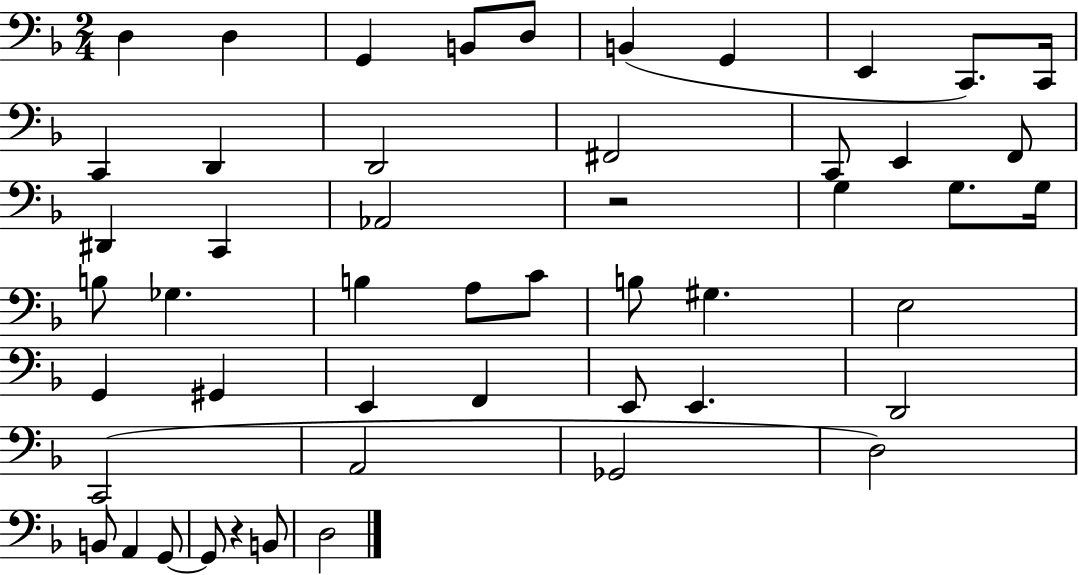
D3/q D3/q G2/q B2/e D3/e B2/q G2/q E2/q C2/e. C2/s C2/q D2/q D2/h F#2/h C2/e E2/q F2/e D#2/q C2/q Ab2/h R/h G3/q G3/e. G3/s B3/e Gb3/q. B3/q A3/e C4/e B3/e G#3/q. E3/h G2/q G#2/q E2/q F2/q E2/e E2/q. D2/h C2/h A2/h Gb2/h D3/h B2/e A2/q G2/e G2/e R/q B2/e D3/h